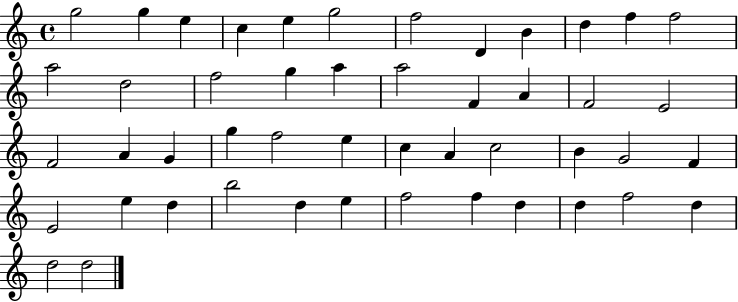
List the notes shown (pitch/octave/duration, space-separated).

G5/h G5/q E5/q C5/q E5/q G5/h F5/h D4/q B4/q D5/q F5/q F5/h A5/h D5/h F5/h G5/q A5/q A5/h F4/q A4/q F4/h E4/h F4/h A4/q G4/q G5/q F5/h E5/q C5/q A4/q C5/h B4/q G4/h F4/q E4/h E5/q D5/q B5/h D5/q E5/q F5/h F5/q D5/q D5/q F5/h D5/q D5/h D5/h